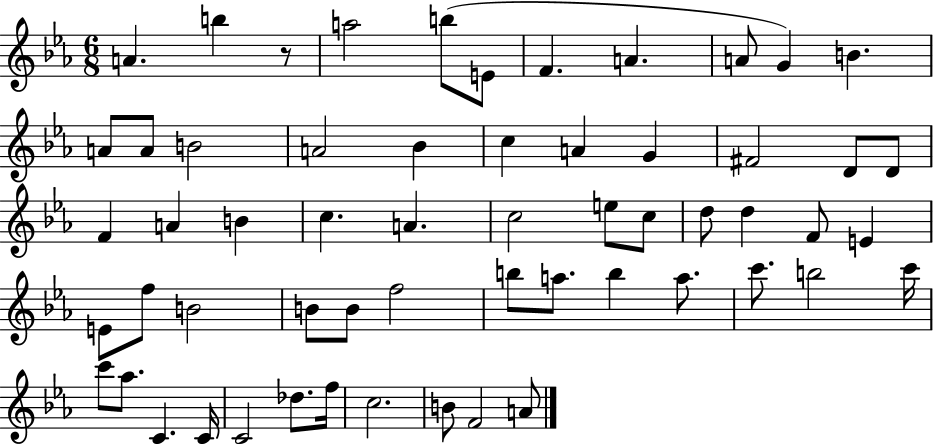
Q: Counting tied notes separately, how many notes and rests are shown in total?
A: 58